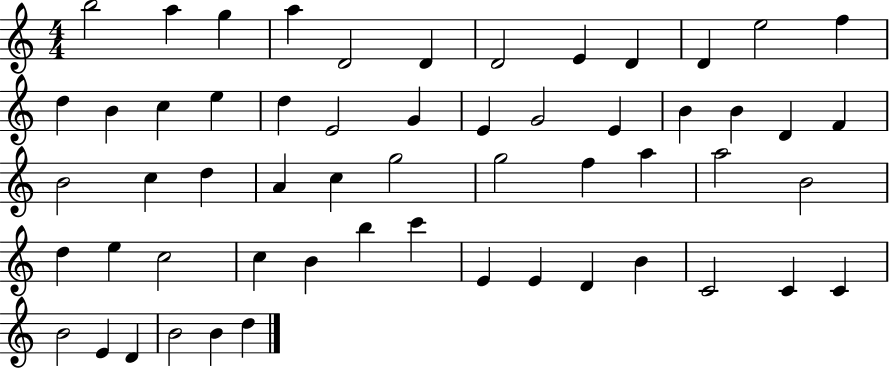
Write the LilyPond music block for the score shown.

{
  \clef treble
  \numericTimeSignature
  \time 4/4
  \key c \major
  b''2 a''4 g''4 | a''4 d'2 d'4 | d'2 e'4 d'4 | d'4 e''2 f''4 | \break d''4 b'4 c''4 e''4 | d''4 e'2 g'4 | e'4 g'2 e'4 | b'4 b'4 d'4 f'4 | \break b'2 c''4 d''4 | a'4 c''4 g''2 | g''2 f''4 a''4 | a''2 b'2 | \break d''4 e''4 c''2 | c''4 b'4 b''4 c'''4 | e'4 e'4 d'4 b'4 | c'2 c'4 c'4 | \break b'2 e'4 d'4 | b'2 b'4 d''4 | \bar "|."
}